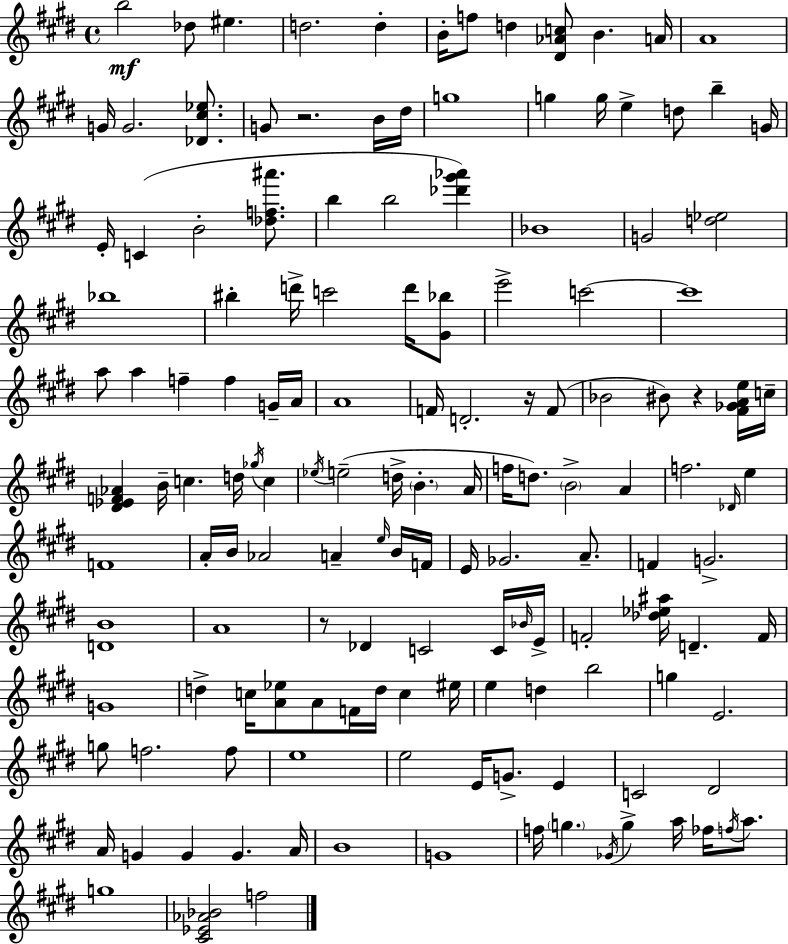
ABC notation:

X:1
T:
M:C
L:1/8
K:E
!mf!b4 _d ^e3 | =d6 .=d2 | .B/2 =f =d2 [^D_A=c] B3 =A/2 | A8 |
=G/2 =G6 [_Dc_e]3/2 | =G z6 B/2 d/2 | =g8 | =g2 =g/2 !accent!e2 =d !tenuto!b2 =G/2 |
.E/2 (=C2 .B4 [_d=f^a']3/2 | b2 b4 [_d'g'_a']2) | _B8 | =G4 [=d_e]4 |
_b8 | .^b2 !accent!=d'/2 =c'4 =d'/2 [G_b] | !accent!e'4 =c'4- | =c'8 |
a a2 !tenuto!=f2 =f2 !tenuto!=G/2 A/2 | A8 | =F/2 .=D6 z/2 (=F | _B4 ^B) z2 [F_GAe]/2 !tenuto!=c/2 |
[D_E=F_A]2 !tenuto!B/2 =c3 =d/2 {/_g/2} =c2 | {/_e/2} (!tenuto!=e4 !accent!=d/2 .B3 A/2 | =f/2 =d3/2) !accent!B4 A2 | =f6 {_D/2} e2 |
=F8 | .A/2 B/2 _A4 !tenuto!=A2 {e/2} B/2 =F/2 | E/2 _G6 !tenuto!A3/2 | =F2 !accent!=G6 |
[=DB]8 | A8 | z _D2 =C4 =C/2 {_B/2} !accent!E/2 | .=F4 [_d_e^a]/2 !tenuto!=D3 =F/2 |
=G8 | !accent!=d2 =c/2 [A_e] A =F/2 =d/2 =c2 ^e/2 | e2 =d2 b4 | =g2 E6 |
=g =f6 =f | e8 | e4 E/2 !accent!=G3/2 E2 | =C4 D4 |
A/2 =G2 =G2 =G3 A/2 | B8 | =G8 | =f/2 =g3 {/_G/2} !accent!=g2 a/2 _f/2 {/=f/2} a3/2 |
=g8 | [C_E_A_B]4 =f4 |]